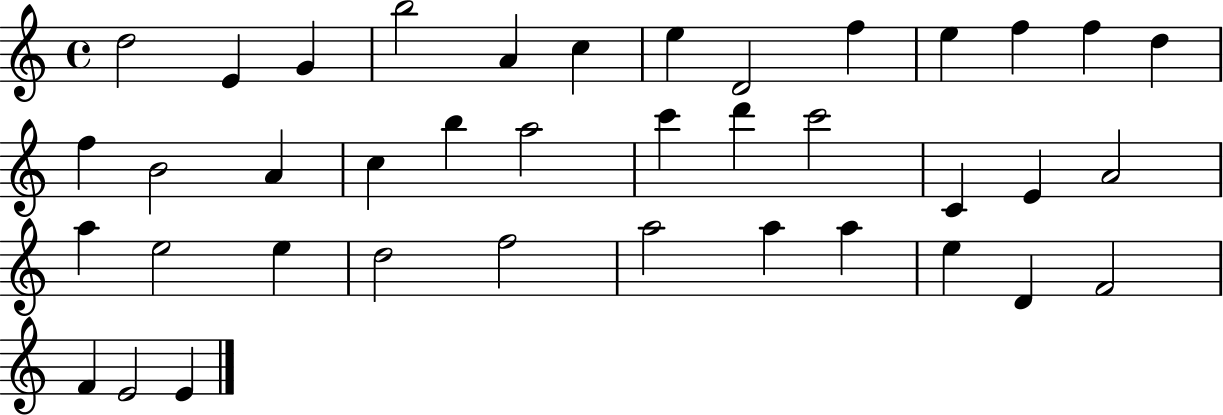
D5/h E4/q G4/q B5/h A4/q C5/q E5/q D4/h F5/q E5/q F5/q F5/q D5/q F5/q B4/h A4/q C5/q B5/q A5/h C6/q D6/q C6/h C4/q E4/q A4/h A5/q E5/h E5/q D5/h F5/h A5/h A5/q A5/q E5/q D4/q F4/h F4/q E4/h E4/q